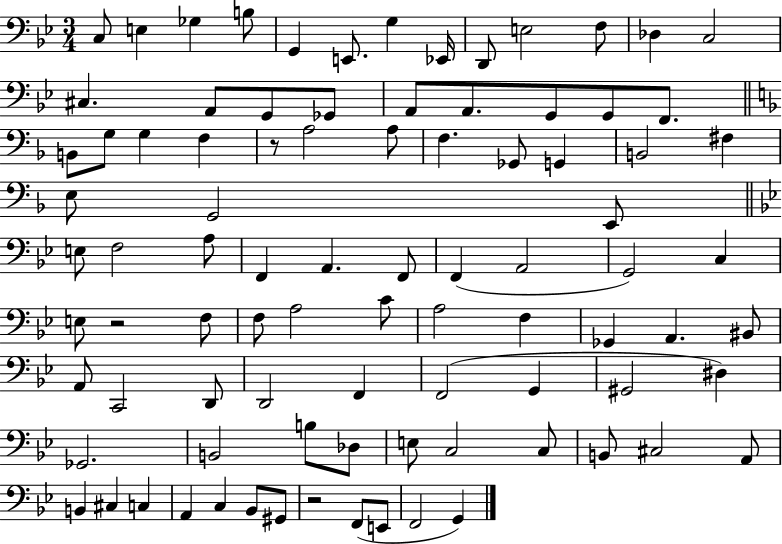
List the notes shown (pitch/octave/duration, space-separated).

C3/e E3/q Gb3/q B3/e G2/q E2/e. G3/q Eb2/s D2/e E3/h F3/e Db3/q C3/h C#3/q. A2/e G2/e Gb2/e A2/e A2/e. G2/e G2/e F2/e. B2/e G3/e G3/q F3/q R/e A3/h A3/e F3/q. Gb2/e G2/q B2/h F#3/q E3/e G2/h E2/e E3/e F3/h A3/e F2/q A2/q. F2/e F2/q A2/h G2/h C3/q E3/e R/h F3/e F3/e A3/h C4/e A3/h F3/q Gb2/q A2/q. B#2/e A2/e C2/h D2/e D2/h F2/q F2/h G2/q G#2/h D#3/q Gb2/h. B2/h B3/e Db3/e E3/e C3/h C3/e B2/e C#3/h A2/e B2/q C#3/q C3/q A2/q C3/q Bb2/e G#2/e R/h F2/e E2/e F2/h G2/q